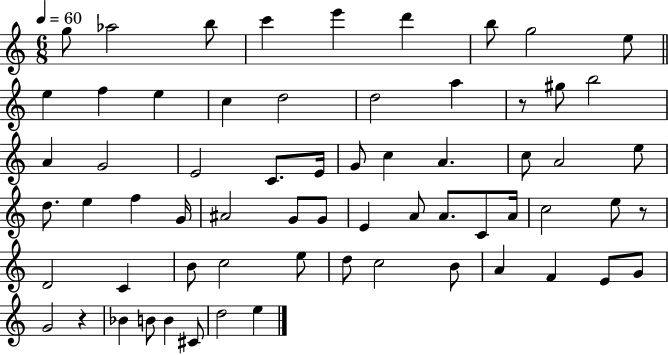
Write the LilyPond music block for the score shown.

{
  \clef treble
  \numericTimeSignature
  \time 6/8
  \key c \major
  \tempo 4 = 60
  g''8 aes''2 b''8 | c'''4 e'''4 d'''4 | b''8 g''2 e''8 | \bar "||" \break \key a \minor e''4 f''4 e''4 | c''4 d''2 | d''2 a''4 | r8 gis''8 b''2 | \break a'4 g'2 | e'2 c'8. e'16 | g'8 c''4 a'4. | c''8 a'2 e''8 | \break d''8. e''4 f''4 g'16 | ais'2 g'8 g'8 | e'4 a'8 a'8. c'8 a'16 | c''2 e''8 r8 | \break d'2 c'4 | b'8 c''2 e''8 | d''8 c''2 b'8 | a'4 f'4 e'8 g'8 | \break g'2 r4 | bes'4 b'8 b'4 cis'8 | d''2 e''4 | \bar "|."
}